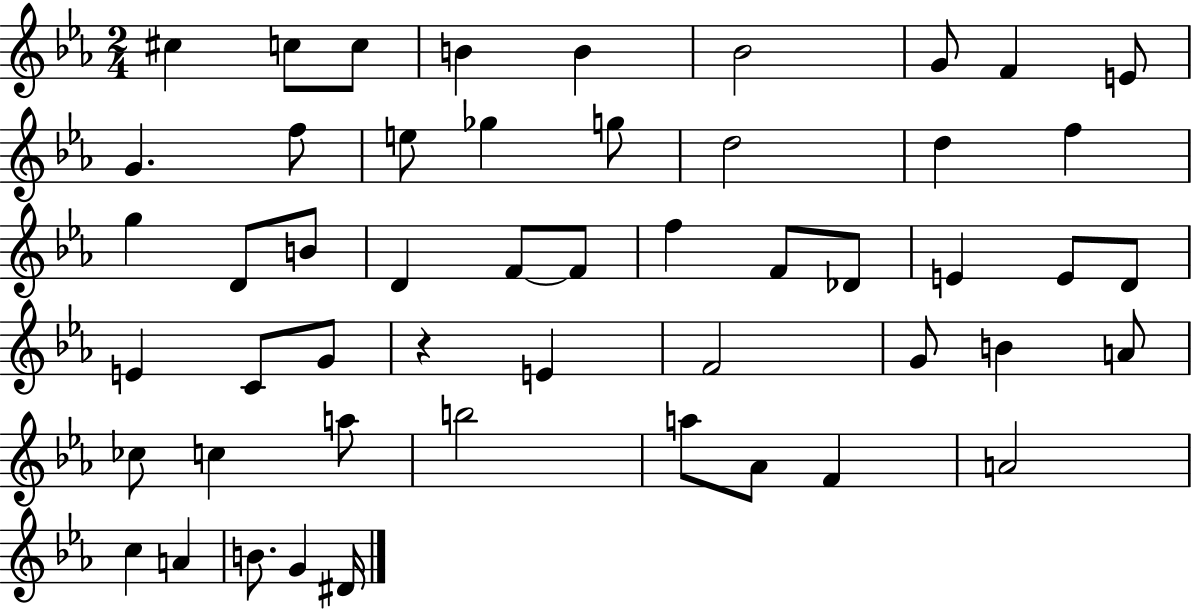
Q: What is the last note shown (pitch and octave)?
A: D#4